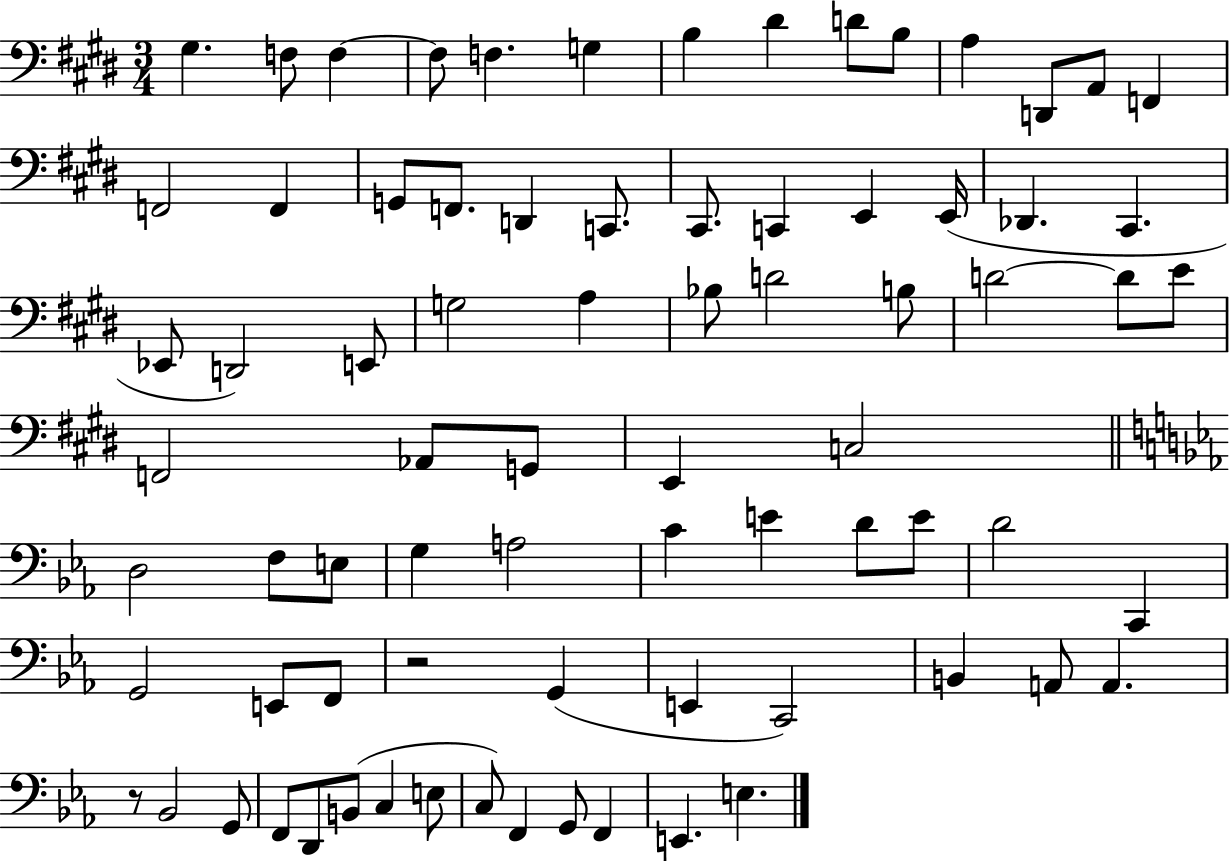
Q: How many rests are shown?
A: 2